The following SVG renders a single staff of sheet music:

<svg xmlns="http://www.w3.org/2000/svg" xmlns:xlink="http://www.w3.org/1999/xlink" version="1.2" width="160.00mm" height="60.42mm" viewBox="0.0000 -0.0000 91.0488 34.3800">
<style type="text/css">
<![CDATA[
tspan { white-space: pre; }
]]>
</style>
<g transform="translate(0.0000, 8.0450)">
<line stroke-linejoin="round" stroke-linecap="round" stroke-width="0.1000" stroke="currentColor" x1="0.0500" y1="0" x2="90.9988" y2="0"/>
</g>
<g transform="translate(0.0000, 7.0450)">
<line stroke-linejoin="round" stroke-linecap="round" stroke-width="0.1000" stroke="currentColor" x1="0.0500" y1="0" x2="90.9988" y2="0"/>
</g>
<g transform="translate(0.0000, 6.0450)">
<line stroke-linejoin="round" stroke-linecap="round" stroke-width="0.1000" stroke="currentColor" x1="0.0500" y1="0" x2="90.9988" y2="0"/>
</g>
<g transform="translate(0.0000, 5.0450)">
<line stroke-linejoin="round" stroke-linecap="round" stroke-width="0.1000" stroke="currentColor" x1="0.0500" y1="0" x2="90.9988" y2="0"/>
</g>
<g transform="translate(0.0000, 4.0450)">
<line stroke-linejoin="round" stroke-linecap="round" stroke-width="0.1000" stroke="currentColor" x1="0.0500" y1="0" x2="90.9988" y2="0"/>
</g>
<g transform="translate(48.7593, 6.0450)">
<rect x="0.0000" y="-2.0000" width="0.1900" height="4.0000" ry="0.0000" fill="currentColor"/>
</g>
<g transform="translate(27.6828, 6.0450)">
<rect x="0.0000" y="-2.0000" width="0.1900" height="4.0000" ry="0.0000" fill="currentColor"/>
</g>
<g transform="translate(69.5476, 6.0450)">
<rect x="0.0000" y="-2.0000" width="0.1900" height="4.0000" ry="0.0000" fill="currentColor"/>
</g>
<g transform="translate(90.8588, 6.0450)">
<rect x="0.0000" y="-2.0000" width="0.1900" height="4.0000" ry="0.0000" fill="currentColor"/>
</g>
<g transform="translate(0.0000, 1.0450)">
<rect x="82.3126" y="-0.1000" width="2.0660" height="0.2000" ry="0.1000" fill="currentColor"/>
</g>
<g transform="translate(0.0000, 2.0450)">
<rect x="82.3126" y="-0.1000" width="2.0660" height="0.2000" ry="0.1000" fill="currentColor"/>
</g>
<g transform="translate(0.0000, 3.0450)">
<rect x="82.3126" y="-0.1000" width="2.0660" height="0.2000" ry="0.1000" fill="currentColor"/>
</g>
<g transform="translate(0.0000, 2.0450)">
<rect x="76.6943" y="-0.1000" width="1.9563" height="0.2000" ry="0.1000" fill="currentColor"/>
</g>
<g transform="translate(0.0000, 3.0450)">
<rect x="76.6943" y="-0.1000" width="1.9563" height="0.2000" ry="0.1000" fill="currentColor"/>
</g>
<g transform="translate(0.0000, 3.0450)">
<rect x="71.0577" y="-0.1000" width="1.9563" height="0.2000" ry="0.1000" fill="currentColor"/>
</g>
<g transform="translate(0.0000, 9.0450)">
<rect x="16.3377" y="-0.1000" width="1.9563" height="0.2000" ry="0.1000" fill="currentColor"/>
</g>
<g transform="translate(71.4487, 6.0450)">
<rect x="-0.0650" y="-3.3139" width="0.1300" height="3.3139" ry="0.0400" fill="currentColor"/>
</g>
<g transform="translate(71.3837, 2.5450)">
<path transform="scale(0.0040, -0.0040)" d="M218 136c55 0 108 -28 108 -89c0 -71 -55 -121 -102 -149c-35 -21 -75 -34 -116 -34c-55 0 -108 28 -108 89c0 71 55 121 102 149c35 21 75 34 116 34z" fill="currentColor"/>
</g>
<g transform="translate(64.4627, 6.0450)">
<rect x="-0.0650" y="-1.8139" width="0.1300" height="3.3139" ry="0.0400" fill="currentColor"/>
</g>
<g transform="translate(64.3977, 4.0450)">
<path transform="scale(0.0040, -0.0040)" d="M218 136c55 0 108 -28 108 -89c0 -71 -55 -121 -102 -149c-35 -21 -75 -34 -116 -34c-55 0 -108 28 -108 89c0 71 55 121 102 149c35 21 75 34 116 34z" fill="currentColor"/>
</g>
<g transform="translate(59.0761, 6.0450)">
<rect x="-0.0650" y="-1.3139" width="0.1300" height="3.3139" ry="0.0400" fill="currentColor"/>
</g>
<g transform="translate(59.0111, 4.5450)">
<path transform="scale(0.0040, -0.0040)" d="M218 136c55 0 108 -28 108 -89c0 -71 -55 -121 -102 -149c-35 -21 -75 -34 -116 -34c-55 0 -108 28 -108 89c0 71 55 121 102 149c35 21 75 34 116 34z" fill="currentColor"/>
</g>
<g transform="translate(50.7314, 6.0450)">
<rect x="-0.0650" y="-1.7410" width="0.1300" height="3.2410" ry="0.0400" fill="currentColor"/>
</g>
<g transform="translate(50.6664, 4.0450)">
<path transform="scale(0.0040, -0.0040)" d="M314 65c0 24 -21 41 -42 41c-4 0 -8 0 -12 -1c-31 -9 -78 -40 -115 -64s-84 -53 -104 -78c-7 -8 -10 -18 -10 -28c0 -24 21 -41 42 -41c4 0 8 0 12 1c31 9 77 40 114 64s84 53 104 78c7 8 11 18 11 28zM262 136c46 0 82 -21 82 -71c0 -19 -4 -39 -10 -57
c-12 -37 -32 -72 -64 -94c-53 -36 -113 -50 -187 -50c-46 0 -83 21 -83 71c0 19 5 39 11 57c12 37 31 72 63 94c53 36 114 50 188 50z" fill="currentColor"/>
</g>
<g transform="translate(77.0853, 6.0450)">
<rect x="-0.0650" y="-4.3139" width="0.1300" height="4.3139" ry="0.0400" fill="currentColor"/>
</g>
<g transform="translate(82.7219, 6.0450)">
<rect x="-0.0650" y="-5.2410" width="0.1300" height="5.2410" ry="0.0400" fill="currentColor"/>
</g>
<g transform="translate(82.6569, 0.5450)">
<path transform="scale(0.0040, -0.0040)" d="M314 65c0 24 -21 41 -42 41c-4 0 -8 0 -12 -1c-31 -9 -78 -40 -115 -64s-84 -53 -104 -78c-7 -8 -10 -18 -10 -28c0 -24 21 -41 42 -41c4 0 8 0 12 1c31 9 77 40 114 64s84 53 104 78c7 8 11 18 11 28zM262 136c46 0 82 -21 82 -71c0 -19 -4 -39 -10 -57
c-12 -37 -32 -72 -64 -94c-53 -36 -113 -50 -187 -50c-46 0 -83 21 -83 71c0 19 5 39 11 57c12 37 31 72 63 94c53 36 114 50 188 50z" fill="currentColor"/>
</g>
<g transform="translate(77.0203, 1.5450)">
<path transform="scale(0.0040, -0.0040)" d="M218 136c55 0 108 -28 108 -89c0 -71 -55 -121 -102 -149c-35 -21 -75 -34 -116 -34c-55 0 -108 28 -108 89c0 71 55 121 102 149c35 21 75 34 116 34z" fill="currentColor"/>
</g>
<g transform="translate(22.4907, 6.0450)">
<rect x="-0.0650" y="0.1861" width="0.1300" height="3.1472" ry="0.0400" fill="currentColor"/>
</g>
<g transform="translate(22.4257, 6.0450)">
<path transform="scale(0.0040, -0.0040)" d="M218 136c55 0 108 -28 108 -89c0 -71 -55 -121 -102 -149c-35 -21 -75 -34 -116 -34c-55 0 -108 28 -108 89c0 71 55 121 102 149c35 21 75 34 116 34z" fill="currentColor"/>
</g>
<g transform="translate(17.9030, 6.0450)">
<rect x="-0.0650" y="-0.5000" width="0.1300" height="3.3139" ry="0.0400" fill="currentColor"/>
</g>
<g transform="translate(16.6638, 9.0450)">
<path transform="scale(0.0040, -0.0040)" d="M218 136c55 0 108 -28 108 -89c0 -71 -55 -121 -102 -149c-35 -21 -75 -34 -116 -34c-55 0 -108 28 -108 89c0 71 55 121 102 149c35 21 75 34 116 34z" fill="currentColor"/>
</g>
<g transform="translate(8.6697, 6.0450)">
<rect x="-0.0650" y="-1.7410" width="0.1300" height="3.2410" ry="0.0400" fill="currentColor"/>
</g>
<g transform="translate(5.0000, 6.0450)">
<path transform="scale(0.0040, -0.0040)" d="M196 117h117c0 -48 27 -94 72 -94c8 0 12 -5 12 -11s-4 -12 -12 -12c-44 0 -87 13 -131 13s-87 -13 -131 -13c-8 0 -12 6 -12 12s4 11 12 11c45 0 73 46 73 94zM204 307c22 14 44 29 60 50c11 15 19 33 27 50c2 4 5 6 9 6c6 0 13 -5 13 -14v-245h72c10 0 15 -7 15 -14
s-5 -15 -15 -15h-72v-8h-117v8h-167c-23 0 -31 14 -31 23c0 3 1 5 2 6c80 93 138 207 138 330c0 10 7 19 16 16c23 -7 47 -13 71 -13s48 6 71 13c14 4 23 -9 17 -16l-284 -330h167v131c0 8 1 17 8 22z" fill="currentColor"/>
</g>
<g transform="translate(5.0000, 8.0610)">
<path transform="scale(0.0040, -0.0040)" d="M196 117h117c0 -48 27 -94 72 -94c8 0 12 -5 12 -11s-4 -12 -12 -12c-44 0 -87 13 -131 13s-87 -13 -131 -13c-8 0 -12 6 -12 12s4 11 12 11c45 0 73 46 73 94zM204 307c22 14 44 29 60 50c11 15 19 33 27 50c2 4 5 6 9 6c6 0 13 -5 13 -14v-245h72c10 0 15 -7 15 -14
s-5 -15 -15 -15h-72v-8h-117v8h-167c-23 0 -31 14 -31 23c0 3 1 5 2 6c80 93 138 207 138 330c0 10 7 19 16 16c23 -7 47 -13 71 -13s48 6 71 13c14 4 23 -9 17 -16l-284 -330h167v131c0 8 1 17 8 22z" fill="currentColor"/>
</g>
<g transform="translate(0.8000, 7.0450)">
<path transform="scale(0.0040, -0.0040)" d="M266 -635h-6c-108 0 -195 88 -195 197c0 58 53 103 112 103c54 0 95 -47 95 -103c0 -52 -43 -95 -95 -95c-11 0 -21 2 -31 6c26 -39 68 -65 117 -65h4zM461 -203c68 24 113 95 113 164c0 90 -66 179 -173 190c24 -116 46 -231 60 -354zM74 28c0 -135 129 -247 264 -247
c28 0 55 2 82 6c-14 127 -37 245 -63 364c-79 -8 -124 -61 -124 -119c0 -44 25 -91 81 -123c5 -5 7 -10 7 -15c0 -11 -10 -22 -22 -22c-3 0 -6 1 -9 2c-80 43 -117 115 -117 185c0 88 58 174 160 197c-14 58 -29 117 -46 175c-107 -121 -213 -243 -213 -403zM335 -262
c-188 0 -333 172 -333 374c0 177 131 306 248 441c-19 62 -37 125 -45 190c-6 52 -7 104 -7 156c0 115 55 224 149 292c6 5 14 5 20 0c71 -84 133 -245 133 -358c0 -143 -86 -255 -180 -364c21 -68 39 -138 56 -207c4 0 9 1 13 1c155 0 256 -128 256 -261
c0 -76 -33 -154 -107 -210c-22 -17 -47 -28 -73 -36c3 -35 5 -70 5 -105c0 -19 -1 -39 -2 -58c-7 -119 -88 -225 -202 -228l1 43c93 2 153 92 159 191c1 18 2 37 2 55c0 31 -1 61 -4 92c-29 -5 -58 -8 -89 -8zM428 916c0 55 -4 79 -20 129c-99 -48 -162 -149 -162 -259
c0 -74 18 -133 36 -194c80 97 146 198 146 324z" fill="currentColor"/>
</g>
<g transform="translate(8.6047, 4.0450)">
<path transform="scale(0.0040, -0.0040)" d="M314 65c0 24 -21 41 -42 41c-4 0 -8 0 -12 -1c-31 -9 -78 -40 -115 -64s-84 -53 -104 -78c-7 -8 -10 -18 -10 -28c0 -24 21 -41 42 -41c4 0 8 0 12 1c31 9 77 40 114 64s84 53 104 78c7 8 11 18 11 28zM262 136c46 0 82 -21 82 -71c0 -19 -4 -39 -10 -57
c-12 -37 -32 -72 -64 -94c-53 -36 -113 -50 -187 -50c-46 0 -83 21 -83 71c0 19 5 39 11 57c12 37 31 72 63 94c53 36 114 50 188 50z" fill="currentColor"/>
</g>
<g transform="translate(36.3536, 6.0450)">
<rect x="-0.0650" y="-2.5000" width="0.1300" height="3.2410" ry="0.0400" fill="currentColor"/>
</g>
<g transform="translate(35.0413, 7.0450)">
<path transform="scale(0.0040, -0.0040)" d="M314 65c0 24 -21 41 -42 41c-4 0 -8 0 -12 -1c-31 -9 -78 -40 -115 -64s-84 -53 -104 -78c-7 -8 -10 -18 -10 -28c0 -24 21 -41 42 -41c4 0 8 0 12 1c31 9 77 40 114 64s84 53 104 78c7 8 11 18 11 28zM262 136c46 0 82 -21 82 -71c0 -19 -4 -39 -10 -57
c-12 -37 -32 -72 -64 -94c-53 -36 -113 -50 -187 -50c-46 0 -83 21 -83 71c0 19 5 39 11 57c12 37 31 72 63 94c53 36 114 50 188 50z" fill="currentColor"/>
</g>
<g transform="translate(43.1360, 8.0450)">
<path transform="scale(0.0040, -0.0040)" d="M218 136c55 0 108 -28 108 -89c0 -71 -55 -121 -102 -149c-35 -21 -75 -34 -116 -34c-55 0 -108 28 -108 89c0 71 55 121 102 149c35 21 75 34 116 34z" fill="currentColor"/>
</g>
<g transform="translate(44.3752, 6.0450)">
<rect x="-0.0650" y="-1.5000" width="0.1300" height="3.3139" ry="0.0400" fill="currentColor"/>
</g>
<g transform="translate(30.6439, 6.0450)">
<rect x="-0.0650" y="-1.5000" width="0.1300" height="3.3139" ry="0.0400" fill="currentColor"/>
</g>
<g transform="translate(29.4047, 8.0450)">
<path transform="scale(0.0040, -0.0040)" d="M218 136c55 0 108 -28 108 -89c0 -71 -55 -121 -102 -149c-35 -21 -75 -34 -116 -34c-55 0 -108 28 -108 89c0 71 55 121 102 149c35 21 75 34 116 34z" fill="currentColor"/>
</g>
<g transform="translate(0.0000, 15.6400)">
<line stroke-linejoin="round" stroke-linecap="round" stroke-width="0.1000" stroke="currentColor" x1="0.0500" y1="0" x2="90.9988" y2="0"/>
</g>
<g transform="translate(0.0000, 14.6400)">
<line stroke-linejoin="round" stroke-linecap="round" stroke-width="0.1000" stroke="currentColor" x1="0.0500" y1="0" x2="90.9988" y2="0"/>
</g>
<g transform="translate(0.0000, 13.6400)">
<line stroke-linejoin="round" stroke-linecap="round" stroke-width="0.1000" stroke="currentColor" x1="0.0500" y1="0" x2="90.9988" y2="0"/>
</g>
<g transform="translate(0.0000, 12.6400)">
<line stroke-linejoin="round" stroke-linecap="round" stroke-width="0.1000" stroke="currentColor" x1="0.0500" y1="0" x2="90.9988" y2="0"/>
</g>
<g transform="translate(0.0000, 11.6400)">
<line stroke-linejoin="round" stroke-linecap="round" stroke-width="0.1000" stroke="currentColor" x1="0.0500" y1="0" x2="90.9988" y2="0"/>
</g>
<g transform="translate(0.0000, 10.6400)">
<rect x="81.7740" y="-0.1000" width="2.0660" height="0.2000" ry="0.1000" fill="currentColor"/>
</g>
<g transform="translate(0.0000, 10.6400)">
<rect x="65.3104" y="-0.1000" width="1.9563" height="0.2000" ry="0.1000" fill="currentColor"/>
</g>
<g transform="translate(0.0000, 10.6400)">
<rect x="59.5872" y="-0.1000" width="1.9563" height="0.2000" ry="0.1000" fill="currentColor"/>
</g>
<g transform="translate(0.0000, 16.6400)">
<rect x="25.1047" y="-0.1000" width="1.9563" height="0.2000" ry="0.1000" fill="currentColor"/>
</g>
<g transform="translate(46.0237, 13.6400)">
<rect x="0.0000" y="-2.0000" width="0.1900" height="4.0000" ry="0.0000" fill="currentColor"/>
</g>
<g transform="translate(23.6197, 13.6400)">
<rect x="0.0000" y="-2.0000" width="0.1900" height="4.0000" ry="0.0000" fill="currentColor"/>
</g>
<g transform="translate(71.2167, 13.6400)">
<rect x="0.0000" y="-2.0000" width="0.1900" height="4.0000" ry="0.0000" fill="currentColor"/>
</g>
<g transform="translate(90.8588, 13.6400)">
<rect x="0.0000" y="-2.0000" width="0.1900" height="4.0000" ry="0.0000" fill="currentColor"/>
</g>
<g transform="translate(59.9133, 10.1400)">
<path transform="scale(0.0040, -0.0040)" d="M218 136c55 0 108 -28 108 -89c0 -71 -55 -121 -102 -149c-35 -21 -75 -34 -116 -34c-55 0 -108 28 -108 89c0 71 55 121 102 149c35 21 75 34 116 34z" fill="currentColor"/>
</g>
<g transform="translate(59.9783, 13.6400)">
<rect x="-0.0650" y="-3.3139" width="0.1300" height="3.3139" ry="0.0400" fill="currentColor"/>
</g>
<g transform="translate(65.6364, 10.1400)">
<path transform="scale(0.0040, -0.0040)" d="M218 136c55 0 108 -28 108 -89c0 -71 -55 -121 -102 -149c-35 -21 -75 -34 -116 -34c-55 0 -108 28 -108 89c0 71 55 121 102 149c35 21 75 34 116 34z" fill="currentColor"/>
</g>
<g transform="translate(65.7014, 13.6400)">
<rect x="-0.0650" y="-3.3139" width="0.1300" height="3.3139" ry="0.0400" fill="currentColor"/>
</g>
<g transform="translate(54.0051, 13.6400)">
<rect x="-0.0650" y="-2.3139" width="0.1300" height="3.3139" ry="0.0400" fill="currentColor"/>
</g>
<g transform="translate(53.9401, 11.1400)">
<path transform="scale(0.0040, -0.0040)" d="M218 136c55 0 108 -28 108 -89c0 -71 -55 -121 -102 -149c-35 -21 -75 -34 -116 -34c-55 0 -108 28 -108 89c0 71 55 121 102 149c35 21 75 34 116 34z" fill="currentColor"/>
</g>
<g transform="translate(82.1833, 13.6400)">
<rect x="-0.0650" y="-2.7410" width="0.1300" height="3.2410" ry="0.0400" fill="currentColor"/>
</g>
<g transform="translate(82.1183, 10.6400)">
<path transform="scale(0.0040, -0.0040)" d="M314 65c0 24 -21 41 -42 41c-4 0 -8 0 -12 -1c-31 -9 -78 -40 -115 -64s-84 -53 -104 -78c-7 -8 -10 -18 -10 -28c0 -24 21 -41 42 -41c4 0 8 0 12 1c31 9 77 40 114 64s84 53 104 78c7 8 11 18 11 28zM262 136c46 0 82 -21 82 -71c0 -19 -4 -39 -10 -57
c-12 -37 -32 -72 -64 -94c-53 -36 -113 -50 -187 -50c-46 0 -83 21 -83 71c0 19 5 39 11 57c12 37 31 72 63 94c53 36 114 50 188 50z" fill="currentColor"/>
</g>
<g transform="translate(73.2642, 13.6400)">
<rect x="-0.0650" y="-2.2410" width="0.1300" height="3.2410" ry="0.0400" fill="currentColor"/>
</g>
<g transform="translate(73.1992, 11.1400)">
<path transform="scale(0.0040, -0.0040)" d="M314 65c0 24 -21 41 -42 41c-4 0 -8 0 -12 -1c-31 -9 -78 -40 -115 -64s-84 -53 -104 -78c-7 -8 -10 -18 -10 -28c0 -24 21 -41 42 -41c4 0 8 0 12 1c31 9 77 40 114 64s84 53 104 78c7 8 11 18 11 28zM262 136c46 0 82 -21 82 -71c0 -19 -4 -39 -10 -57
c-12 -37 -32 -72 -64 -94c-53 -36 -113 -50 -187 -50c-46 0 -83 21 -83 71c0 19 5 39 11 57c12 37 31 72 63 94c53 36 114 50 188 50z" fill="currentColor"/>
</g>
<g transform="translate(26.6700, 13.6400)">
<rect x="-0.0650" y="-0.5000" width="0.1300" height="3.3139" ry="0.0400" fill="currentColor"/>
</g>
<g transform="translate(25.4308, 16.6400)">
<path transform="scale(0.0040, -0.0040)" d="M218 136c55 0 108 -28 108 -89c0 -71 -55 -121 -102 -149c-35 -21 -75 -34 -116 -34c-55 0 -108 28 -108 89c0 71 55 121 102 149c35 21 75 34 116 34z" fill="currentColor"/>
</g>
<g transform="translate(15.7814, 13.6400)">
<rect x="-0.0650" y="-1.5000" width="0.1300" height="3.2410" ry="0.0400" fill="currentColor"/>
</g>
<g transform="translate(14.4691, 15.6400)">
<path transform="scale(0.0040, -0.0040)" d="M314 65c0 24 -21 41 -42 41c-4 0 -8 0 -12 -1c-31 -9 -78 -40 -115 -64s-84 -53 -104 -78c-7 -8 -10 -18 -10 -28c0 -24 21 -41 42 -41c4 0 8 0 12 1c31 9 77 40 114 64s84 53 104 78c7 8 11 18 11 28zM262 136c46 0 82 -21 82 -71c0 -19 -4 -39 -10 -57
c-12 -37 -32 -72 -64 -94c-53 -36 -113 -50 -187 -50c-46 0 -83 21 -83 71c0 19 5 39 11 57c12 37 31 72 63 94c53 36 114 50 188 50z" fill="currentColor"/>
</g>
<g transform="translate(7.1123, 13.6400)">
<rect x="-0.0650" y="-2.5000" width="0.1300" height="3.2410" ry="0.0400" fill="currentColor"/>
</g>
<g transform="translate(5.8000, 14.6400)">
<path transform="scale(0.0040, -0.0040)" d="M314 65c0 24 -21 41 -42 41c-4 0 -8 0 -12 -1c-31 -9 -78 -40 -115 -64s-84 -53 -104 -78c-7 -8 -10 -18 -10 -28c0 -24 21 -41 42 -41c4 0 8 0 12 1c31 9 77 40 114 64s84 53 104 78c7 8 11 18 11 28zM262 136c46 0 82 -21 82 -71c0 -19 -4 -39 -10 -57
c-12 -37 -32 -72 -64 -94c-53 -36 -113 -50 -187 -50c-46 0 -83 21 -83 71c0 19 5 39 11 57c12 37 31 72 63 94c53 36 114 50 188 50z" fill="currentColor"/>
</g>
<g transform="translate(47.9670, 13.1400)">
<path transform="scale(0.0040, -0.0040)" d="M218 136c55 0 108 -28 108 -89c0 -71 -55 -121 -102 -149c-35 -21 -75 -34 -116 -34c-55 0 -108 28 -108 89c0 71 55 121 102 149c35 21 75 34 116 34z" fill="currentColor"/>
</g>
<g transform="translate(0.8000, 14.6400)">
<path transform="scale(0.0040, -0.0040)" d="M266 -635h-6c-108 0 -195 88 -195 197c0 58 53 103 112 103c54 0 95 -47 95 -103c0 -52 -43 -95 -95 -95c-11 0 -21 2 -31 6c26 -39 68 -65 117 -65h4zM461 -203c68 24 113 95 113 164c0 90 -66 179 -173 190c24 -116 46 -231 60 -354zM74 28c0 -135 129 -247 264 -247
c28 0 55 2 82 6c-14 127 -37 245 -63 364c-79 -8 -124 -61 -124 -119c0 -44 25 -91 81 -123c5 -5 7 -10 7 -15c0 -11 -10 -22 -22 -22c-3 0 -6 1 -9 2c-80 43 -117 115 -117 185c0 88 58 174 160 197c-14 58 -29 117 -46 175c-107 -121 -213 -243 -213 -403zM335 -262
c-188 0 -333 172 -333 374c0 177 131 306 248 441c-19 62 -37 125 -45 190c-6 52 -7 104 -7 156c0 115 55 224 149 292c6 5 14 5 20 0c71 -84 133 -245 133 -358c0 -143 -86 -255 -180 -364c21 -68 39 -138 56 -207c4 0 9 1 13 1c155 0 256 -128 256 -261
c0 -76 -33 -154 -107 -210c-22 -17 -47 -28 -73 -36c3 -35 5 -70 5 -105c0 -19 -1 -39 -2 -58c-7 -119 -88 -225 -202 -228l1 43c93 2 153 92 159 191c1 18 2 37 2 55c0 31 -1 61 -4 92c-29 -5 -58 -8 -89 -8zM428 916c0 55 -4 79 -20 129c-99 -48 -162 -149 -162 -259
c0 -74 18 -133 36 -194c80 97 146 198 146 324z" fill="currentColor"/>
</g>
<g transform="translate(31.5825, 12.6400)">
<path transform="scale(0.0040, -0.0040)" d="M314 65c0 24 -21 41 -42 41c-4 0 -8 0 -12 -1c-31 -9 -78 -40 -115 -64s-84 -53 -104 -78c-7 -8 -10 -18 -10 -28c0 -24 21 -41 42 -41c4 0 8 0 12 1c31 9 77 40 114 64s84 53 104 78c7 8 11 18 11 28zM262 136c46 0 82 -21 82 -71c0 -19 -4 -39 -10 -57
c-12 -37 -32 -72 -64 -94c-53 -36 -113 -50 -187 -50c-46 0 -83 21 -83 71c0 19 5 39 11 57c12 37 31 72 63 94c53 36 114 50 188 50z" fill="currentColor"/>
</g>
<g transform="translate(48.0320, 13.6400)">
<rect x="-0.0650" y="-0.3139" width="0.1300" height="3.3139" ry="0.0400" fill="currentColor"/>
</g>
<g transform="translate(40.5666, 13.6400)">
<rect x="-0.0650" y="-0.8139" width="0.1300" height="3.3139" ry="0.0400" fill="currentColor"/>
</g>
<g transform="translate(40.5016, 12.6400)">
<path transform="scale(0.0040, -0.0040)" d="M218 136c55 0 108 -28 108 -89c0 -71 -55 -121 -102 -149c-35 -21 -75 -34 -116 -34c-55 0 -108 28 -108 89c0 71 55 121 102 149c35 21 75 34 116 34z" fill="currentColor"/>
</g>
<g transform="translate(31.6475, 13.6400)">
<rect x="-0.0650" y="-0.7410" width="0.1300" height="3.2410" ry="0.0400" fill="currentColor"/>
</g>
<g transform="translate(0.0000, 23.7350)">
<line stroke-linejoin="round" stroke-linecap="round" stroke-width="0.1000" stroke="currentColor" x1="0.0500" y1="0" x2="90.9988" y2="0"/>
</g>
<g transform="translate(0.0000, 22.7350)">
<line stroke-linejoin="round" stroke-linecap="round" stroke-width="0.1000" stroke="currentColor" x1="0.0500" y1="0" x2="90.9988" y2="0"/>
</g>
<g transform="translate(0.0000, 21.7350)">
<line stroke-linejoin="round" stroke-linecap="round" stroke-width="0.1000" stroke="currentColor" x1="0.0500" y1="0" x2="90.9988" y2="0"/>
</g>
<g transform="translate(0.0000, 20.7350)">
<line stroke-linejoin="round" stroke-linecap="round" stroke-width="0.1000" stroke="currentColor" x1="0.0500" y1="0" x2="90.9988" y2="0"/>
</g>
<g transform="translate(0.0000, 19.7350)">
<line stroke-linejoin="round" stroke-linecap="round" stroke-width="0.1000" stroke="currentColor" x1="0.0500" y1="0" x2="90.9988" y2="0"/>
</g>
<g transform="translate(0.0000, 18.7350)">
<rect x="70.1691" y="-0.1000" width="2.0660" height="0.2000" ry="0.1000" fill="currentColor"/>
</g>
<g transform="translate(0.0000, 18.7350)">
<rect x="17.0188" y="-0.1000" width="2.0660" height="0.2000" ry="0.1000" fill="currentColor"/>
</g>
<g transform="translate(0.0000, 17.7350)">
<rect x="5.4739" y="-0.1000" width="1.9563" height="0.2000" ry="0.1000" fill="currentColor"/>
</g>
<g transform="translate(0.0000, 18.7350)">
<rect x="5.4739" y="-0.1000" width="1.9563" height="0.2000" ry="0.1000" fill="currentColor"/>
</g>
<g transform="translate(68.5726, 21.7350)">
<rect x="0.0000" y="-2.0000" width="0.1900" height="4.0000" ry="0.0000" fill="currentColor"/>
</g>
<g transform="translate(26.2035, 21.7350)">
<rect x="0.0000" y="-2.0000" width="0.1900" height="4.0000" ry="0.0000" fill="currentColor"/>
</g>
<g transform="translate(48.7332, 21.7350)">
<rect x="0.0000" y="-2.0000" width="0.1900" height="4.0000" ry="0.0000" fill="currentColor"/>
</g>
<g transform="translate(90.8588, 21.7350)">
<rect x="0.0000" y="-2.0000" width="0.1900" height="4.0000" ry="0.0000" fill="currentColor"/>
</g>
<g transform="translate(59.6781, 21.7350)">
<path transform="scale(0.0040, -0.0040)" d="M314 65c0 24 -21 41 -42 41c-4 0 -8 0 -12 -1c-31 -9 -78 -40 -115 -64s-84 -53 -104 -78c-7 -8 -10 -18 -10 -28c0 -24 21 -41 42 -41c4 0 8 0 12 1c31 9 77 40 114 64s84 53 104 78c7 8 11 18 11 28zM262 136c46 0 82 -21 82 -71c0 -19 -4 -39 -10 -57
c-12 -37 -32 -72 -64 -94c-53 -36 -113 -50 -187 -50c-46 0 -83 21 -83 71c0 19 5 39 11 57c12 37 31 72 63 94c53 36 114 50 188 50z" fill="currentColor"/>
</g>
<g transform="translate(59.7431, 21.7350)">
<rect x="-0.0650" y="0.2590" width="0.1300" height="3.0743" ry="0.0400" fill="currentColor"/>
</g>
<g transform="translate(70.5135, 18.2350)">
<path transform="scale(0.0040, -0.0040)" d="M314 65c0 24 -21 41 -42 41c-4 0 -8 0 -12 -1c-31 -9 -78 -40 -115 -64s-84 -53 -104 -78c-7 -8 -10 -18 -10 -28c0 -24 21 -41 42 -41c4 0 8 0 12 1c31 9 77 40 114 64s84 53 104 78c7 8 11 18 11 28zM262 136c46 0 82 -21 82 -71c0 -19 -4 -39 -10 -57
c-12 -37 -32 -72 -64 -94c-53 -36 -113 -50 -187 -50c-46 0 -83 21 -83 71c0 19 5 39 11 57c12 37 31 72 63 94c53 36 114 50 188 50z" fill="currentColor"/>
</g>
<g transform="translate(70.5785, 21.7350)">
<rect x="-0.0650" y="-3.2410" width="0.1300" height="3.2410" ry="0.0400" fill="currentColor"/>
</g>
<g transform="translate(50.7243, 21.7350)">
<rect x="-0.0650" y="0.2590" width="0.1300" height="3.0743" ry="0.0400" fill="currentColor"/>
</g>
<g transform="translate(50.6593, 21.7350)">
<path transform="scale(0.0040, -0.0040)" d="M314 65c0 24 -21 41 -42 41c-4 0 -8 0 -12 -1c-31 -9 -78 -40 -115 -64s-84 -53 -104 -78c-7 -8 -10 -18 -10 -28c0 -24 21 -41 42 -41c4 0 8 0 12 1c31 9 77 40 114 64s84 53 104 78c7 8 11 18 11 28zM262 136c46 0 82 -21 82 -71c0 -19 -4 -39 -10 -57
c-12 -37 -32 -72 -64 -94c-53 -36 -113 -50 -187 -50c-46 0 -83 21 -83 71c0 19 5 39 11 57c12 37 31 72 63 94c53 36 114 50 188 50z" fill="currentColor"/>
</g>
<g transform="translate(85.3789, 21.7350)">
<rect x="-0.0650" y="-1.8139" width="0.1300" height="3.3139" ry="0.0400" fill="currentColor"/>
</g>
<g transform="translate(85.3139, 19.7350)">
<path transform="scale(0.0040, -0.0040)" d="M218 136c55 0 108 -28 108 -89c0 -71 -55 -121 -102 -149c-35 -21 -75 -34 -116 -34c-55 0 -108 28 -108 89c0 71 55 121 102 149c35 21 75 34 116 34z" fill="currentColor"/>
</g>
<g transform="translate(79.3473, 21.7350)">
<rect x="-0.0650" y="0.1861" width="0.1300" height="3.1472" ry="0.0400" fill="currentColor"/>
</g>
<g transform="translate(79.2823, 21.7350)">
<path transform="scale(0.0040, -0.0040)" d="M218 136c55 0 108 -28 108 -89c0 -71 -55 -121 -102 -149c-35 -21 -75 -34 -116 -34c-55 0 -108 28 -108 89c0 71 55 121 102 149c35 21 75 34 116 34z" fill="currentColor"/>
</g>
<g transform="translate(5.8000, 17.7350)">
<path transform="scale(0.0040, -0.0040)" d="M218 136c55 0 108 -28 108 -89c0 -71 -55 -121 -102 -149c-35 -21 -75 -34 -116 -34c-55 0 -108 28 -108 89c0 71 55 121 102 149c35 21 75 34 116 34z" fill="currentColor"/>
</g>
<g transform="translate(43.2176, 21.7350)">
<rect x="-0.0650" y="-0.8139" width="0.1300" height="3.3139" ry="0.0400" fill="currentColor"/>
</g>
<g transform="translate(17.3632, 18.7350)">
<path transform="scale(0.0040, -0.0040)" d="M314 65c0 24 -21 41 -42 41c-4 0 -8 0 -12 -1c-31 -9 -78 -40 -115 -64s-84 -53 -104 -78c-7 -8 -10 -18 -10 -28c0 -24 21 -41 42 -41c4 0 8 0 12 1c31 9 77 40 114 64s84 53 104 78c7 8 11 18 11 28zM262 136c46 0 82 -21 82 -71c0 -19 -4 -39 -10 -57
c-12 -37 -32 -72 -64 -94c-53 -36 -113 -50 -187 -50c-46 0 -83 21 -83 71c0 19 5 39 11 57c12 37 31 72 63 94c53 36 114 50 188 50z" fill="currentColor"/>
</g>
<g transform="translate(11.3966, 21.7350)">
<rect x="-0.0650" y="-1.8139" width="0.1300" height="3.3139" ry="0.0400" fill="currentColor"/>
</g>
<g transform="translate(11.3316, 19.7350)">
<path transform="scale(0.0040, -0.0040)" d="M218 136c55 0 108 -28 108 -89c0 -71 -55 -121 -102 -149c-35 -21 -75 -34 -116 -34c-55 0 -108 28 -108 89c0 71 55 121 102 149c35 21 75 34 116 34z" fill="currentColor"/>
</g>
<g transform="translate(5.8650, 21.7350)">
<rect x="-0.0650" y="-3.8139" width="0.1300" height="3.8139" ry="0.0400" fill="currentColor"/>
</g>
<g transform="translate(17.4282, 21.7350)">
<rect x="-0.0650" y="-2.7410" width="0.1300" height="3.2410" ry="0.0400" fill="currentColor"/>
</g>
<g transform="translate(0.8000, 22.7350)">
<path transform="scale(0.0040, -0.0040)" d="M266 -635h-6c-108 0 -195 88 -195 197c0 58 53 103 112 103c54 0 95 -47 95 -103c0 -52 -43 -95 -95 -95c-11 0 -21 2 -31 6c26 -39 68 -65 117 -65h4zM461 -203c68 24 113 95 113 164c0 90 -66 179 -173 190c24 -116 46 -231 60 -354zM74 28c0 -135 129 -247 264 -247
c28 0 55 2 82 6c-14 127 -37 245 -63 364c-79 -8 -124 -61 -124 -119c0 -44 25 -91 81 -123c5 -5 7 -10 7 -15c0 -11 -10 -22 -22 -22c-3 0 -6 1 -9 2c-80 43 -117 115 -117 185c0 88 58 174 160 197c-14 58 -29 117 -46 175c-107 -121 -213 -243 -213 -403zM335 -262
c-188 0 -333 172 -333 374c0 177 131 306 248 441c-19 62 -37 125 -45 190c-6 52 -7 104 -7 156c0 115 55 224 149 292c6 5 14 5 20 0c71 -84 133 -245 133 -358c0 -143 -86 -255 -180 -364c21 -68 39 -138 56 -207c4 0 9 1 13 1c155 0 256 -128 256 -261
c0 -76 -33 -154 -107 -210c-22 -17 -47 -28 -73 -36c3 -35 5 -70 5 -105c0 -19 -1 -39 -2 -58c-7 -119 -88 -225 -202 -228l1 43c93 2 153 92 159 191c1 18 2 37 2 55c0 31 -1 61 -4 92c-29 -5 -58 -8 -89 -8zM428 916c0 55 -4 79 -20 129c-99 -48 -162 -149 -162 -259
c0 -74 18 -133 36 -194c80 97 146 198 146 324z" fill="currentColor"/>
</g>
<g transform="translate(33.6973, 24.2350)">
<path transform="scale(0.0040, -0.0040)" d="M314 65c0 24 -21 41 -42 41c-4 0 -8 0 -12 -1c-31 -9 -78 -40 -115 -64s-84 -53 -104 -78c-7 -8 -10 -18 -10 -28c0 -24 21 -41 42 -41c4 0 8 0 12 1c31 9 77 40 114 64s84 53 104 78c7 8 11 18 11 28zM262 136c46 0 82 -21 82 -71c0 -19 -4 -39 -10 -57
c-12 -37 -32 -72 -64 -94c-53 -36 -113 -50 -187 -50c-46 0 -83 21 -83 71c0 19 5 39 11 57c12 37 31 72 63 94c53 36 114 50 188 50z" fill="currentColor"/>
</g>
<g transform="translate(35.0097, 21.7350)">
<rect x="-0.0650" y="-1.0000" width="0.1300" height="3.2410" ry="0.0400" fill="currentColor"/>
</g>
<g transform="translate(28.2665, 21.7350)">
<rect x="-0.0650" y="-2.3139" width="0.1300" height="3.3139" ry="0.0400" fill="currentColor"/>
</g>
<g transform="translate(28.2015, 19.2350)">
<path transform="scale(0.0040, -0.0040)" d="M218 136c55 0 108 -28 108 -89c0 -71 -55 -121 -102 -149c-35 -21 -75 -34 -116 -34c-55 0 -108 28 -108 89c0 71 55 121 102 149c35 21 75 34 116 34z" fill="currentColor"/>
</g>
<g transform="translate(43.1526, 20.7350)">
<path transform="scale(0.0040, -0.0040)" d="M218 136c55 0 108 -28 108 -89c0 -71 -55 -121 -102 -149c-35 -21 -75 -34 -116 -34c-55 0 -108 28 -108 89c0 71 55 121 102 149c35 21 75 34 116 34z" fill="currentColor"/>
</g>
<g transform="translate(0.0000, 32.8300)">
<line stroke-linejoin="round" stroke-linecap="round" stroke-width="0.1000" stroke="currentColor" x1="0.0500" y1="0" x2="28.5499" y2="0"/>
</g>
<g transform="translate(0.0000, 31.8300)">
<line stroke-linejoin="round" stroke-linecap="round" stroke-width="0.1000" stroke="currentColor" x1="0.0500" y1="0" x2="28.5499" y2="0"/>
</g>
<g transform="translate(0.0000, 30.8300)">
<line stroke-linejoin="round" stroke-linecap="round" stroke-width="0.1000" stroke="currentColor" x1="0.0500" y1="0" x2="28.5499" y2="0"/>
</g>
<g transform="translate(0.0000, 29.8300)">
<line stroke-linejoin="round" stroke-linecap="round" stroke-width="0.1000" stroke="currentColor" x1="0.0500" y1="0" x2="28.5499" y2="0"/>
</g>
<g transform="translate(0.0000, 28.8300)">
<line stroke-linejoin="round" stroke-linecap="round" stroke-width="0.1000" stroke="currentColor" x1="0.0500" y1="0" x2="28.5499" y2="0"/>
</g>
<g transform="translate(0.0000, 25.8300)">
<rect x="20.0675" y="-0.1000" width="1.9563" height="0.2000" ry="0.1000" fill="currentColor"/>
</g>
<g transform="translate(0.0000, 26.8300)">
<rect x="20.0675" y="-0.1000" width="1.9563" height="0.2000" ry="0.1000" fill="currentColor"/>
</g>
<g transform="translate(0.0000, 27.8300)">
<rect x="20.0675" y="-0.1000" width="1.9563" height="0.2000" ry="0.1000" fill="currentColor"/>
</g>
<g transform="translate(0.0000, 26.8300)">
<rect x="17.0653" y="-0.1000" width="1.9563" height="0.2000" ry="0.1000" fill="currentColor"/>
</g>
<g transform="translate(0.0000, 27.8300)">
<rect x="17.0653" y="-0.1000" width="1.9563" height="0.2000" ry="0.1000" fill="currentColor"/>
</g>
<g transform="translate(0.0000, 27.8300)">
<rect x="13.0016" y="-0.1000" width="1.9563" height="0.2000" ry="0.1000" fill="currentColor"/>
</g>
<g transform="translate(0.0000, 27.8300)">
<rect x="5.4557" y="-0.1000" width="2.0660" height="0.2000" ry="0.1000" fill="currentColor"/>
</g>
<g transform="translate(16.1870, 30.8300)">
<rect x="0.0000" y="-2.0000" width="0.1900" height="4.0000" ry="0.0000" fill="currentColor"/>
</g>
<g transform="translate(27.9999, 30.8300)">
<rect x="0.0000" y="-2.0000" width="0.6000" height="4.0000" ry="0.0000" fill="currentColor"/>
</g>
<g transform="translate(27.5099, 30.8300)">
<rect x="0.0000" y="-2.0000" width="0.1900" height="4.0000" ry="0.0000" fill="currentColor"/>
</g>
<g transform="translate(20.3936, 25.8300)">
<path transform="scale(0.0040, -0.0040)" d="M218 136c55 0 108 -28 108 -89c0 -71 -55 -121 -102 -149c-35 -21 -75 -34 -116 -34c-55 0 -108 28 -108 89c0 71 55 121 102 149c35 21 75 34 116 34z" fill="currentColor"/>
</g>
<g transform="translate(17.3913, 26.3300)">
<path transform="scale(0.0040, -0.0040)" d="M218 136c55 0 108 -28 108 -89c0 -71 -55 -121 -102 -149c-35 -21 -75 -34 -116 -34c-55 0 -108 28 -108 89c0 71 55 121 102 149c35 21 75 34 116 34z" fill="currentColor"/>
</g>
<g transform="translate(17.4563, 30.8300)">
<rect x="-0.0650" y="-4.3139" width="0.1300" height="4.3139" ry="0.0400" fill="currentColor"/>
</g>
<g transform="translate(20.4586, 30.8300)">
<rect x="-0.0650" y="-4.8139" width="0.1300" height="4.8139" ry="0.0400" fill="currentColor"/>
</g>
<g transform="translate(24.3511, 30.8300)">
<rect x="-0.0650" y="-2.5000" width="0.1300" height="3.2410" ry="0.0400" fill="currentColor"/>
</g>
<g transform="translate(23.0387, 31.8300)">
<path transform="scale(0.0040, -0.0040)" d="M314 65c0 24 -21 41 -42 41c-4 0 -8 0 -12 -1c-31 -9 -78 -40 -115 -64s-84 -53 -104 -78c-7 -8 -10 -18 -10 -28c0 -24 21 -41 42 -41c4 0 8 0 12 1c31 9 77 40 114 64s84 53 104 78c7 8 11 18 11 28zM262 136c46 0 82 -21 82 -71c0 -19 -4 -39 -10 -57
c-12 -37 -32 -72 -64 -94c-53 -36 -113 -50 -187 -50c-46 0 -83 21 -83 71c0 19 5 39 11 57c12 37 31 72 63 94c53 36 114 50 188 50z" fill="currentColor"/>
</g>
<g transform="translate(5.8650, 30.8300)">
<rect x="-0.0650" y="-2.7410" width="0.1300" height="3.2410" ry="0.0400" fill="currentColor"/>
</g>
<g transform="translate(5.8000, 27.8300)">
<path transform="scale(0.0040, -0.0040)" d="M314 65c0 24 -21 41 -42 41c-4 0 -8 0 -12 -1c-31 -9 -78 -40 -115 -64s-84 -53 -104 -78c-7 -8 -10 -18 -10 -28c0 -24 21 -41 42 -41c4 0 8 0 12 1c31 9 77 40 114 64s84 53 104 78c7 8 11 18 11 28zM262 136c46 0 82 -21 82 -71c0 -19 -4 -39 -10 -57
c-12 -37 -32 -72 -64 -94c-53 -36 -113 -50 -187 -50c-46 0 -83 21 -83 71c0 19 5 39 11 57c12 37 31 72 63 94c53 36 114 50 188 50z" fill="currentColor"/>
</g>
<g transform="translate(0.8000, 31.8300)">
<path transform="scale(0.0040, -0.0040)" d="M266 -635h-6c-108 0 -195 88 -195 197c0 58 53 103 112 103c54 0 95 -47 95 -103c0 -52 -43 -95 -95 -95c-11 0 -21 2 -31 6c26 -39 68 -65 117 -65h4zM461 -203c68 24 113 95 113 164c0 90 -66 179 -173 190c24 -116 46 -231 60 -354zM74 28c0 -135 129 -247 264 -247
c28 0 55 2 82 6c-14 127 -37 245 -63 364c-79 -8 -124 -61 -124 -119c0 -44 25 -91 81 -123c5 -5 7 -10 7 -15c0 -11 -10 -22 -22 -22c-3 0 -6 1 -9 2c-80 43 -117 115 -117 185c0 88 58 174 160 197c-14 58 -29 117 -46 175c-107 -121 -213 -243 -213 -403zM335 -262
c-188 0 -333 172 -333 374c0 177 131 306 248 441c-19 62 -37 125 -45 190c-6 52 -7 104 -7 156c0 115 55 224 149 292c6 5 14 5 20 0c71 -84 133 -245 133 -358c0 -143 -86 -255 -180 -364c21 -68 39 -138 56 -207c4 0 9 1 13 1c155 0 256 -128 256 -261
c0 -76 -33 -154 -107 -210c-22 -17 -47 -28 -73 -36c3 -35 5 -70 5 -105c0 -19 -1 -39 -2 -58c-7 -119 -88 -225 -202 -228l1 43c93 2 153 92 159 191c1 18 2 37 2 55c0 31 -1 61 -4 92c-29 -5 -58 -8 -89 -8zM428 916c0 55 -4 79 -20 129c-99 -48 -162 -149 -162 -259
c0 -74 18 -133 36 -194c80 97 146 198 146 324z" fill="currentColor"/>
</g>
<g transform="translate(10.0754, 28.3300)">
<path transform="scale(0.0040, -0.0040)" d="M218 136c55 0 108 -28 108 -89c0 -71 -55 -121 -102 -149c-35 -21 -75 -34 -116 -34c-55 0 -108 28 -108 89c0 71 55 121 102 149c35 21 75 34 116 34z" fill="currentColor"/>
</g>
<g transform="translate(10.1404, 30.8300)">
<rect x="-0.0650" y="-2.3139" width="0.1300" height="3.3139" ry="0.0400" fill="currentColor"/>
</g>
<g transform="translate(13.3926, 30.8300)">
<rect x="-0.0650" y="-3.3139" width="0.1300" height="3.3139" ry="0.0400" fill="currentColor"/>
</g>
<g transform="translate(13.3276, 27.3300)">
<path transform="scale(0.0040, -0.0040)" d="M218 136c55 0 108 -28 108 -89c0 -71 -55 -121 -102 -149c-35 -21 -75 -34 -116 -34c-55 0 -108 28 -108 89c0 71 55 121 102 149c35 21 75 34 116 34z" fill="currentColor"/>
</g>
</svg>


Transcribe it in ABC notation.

X:1
T:
M:4/4
L:1/8
K:C
f4 C2 B2 | E2 G4 E2 | f4 e2 f2 | b2 d'2 f'4 |
G4 E4 | C2 d4 d2 | c2 g2 b2 b2 | g4 a4 |
c'2 f2 a4 | g2 D4 d2 | B4 B4 | b4 B2 f2 |
a4 g2 b2 | d'2 e'2 G4 |]